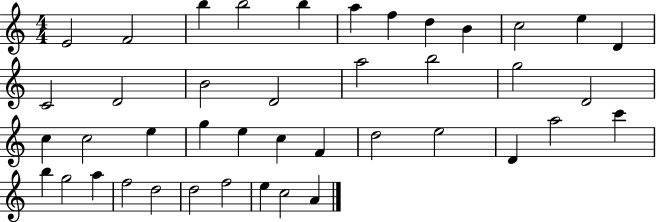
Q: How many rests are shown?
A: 0